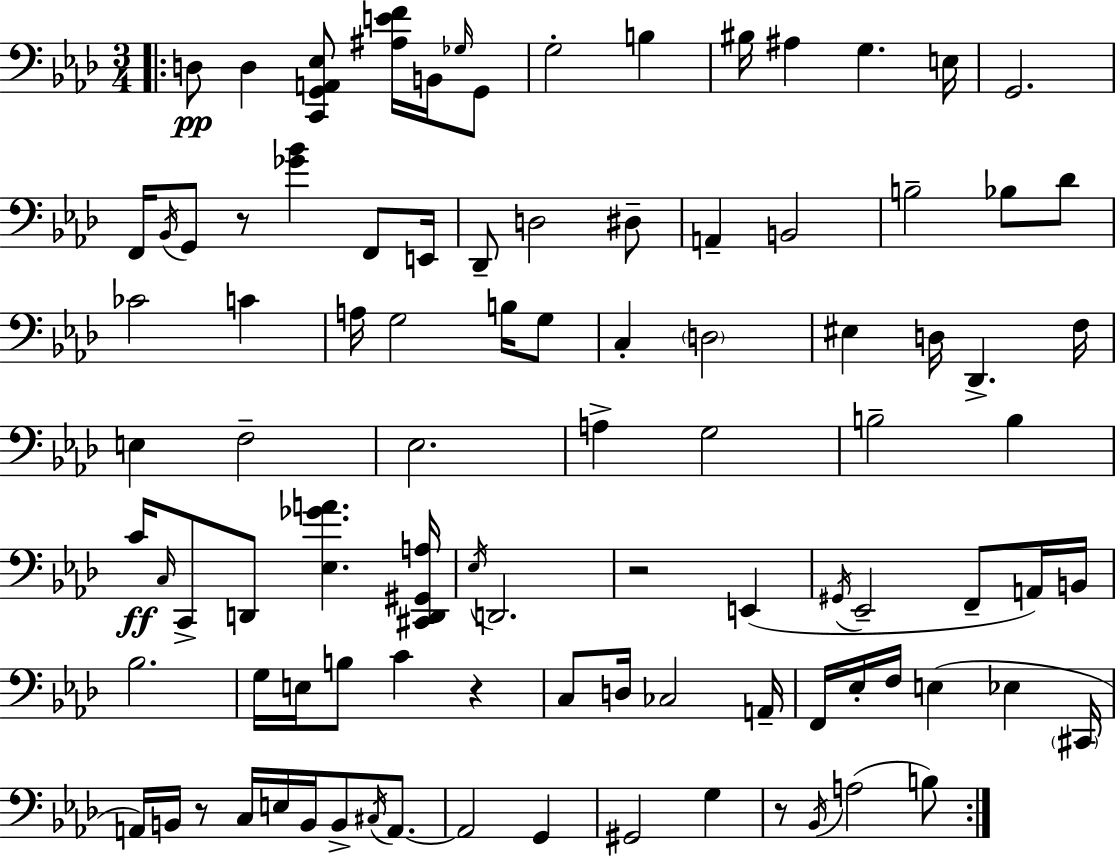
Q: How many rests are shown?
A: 5